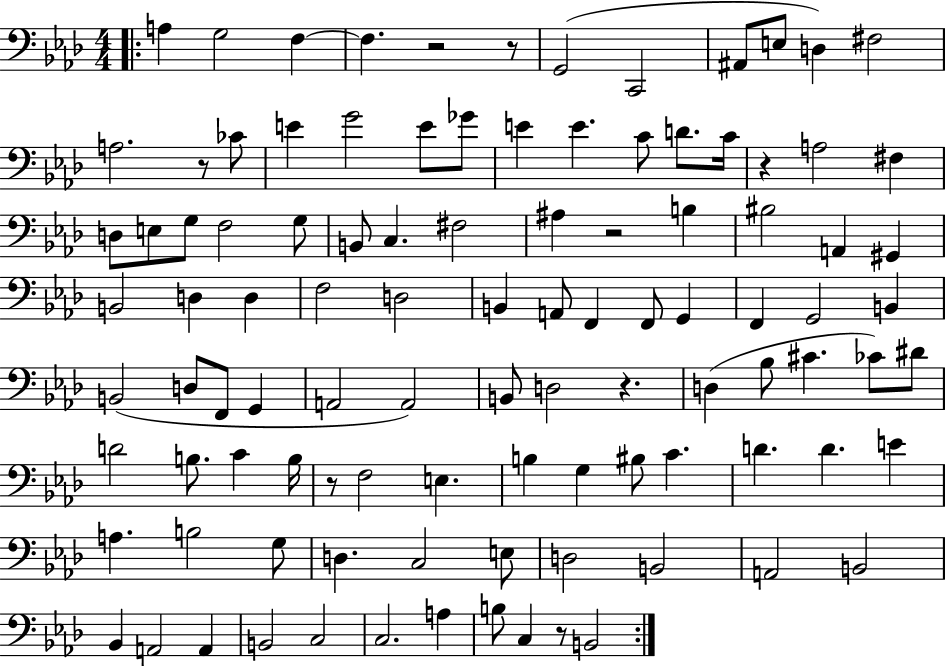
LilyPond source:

{
  \clef bass
  \numericTimeSignature
  \time 4/4
  \key aes \major
  \repeat volta 2 { \bar ".|:" a4 g2 f4~ | f4. r2 r8 | g,2( c,2 | ais,8 e8 d4) fis2 | \break a2. r8 ces'8 | e'4 g'2 e'8 ges'8 | e'4 e'4. c'8 d'8. c'16 | r4 a2 fis4 | \break d8 e8 g8 f2 g8 | b,8 c4. fis2 | ais4 r2 b4 | bis2 a,4 gis,4 | \break b,2 d4 d4 | f2 d2 | b,4 a,8 f,4 f,8 g,4 | f,4 g,2 b,4 | \break b,2( d8 f,8 g,4 | a,2 a,2) | b,8 d2 r4. | d4( bes8 cis'4. ces'8) dis'8 | \break d'2 b8. c'4 b16 | r8 f2 e4. | b4 g4 bis8 c'4. | d'4. d'4. e'4 | \break a4. b2 g8 | d4. c2 e8 | d2 b,2 | a,2 b,2 | \break bes,4 a,2 a,4 | b,2 c2 | c2. a4 | b8 c4 r8 b,2 | \break }
}